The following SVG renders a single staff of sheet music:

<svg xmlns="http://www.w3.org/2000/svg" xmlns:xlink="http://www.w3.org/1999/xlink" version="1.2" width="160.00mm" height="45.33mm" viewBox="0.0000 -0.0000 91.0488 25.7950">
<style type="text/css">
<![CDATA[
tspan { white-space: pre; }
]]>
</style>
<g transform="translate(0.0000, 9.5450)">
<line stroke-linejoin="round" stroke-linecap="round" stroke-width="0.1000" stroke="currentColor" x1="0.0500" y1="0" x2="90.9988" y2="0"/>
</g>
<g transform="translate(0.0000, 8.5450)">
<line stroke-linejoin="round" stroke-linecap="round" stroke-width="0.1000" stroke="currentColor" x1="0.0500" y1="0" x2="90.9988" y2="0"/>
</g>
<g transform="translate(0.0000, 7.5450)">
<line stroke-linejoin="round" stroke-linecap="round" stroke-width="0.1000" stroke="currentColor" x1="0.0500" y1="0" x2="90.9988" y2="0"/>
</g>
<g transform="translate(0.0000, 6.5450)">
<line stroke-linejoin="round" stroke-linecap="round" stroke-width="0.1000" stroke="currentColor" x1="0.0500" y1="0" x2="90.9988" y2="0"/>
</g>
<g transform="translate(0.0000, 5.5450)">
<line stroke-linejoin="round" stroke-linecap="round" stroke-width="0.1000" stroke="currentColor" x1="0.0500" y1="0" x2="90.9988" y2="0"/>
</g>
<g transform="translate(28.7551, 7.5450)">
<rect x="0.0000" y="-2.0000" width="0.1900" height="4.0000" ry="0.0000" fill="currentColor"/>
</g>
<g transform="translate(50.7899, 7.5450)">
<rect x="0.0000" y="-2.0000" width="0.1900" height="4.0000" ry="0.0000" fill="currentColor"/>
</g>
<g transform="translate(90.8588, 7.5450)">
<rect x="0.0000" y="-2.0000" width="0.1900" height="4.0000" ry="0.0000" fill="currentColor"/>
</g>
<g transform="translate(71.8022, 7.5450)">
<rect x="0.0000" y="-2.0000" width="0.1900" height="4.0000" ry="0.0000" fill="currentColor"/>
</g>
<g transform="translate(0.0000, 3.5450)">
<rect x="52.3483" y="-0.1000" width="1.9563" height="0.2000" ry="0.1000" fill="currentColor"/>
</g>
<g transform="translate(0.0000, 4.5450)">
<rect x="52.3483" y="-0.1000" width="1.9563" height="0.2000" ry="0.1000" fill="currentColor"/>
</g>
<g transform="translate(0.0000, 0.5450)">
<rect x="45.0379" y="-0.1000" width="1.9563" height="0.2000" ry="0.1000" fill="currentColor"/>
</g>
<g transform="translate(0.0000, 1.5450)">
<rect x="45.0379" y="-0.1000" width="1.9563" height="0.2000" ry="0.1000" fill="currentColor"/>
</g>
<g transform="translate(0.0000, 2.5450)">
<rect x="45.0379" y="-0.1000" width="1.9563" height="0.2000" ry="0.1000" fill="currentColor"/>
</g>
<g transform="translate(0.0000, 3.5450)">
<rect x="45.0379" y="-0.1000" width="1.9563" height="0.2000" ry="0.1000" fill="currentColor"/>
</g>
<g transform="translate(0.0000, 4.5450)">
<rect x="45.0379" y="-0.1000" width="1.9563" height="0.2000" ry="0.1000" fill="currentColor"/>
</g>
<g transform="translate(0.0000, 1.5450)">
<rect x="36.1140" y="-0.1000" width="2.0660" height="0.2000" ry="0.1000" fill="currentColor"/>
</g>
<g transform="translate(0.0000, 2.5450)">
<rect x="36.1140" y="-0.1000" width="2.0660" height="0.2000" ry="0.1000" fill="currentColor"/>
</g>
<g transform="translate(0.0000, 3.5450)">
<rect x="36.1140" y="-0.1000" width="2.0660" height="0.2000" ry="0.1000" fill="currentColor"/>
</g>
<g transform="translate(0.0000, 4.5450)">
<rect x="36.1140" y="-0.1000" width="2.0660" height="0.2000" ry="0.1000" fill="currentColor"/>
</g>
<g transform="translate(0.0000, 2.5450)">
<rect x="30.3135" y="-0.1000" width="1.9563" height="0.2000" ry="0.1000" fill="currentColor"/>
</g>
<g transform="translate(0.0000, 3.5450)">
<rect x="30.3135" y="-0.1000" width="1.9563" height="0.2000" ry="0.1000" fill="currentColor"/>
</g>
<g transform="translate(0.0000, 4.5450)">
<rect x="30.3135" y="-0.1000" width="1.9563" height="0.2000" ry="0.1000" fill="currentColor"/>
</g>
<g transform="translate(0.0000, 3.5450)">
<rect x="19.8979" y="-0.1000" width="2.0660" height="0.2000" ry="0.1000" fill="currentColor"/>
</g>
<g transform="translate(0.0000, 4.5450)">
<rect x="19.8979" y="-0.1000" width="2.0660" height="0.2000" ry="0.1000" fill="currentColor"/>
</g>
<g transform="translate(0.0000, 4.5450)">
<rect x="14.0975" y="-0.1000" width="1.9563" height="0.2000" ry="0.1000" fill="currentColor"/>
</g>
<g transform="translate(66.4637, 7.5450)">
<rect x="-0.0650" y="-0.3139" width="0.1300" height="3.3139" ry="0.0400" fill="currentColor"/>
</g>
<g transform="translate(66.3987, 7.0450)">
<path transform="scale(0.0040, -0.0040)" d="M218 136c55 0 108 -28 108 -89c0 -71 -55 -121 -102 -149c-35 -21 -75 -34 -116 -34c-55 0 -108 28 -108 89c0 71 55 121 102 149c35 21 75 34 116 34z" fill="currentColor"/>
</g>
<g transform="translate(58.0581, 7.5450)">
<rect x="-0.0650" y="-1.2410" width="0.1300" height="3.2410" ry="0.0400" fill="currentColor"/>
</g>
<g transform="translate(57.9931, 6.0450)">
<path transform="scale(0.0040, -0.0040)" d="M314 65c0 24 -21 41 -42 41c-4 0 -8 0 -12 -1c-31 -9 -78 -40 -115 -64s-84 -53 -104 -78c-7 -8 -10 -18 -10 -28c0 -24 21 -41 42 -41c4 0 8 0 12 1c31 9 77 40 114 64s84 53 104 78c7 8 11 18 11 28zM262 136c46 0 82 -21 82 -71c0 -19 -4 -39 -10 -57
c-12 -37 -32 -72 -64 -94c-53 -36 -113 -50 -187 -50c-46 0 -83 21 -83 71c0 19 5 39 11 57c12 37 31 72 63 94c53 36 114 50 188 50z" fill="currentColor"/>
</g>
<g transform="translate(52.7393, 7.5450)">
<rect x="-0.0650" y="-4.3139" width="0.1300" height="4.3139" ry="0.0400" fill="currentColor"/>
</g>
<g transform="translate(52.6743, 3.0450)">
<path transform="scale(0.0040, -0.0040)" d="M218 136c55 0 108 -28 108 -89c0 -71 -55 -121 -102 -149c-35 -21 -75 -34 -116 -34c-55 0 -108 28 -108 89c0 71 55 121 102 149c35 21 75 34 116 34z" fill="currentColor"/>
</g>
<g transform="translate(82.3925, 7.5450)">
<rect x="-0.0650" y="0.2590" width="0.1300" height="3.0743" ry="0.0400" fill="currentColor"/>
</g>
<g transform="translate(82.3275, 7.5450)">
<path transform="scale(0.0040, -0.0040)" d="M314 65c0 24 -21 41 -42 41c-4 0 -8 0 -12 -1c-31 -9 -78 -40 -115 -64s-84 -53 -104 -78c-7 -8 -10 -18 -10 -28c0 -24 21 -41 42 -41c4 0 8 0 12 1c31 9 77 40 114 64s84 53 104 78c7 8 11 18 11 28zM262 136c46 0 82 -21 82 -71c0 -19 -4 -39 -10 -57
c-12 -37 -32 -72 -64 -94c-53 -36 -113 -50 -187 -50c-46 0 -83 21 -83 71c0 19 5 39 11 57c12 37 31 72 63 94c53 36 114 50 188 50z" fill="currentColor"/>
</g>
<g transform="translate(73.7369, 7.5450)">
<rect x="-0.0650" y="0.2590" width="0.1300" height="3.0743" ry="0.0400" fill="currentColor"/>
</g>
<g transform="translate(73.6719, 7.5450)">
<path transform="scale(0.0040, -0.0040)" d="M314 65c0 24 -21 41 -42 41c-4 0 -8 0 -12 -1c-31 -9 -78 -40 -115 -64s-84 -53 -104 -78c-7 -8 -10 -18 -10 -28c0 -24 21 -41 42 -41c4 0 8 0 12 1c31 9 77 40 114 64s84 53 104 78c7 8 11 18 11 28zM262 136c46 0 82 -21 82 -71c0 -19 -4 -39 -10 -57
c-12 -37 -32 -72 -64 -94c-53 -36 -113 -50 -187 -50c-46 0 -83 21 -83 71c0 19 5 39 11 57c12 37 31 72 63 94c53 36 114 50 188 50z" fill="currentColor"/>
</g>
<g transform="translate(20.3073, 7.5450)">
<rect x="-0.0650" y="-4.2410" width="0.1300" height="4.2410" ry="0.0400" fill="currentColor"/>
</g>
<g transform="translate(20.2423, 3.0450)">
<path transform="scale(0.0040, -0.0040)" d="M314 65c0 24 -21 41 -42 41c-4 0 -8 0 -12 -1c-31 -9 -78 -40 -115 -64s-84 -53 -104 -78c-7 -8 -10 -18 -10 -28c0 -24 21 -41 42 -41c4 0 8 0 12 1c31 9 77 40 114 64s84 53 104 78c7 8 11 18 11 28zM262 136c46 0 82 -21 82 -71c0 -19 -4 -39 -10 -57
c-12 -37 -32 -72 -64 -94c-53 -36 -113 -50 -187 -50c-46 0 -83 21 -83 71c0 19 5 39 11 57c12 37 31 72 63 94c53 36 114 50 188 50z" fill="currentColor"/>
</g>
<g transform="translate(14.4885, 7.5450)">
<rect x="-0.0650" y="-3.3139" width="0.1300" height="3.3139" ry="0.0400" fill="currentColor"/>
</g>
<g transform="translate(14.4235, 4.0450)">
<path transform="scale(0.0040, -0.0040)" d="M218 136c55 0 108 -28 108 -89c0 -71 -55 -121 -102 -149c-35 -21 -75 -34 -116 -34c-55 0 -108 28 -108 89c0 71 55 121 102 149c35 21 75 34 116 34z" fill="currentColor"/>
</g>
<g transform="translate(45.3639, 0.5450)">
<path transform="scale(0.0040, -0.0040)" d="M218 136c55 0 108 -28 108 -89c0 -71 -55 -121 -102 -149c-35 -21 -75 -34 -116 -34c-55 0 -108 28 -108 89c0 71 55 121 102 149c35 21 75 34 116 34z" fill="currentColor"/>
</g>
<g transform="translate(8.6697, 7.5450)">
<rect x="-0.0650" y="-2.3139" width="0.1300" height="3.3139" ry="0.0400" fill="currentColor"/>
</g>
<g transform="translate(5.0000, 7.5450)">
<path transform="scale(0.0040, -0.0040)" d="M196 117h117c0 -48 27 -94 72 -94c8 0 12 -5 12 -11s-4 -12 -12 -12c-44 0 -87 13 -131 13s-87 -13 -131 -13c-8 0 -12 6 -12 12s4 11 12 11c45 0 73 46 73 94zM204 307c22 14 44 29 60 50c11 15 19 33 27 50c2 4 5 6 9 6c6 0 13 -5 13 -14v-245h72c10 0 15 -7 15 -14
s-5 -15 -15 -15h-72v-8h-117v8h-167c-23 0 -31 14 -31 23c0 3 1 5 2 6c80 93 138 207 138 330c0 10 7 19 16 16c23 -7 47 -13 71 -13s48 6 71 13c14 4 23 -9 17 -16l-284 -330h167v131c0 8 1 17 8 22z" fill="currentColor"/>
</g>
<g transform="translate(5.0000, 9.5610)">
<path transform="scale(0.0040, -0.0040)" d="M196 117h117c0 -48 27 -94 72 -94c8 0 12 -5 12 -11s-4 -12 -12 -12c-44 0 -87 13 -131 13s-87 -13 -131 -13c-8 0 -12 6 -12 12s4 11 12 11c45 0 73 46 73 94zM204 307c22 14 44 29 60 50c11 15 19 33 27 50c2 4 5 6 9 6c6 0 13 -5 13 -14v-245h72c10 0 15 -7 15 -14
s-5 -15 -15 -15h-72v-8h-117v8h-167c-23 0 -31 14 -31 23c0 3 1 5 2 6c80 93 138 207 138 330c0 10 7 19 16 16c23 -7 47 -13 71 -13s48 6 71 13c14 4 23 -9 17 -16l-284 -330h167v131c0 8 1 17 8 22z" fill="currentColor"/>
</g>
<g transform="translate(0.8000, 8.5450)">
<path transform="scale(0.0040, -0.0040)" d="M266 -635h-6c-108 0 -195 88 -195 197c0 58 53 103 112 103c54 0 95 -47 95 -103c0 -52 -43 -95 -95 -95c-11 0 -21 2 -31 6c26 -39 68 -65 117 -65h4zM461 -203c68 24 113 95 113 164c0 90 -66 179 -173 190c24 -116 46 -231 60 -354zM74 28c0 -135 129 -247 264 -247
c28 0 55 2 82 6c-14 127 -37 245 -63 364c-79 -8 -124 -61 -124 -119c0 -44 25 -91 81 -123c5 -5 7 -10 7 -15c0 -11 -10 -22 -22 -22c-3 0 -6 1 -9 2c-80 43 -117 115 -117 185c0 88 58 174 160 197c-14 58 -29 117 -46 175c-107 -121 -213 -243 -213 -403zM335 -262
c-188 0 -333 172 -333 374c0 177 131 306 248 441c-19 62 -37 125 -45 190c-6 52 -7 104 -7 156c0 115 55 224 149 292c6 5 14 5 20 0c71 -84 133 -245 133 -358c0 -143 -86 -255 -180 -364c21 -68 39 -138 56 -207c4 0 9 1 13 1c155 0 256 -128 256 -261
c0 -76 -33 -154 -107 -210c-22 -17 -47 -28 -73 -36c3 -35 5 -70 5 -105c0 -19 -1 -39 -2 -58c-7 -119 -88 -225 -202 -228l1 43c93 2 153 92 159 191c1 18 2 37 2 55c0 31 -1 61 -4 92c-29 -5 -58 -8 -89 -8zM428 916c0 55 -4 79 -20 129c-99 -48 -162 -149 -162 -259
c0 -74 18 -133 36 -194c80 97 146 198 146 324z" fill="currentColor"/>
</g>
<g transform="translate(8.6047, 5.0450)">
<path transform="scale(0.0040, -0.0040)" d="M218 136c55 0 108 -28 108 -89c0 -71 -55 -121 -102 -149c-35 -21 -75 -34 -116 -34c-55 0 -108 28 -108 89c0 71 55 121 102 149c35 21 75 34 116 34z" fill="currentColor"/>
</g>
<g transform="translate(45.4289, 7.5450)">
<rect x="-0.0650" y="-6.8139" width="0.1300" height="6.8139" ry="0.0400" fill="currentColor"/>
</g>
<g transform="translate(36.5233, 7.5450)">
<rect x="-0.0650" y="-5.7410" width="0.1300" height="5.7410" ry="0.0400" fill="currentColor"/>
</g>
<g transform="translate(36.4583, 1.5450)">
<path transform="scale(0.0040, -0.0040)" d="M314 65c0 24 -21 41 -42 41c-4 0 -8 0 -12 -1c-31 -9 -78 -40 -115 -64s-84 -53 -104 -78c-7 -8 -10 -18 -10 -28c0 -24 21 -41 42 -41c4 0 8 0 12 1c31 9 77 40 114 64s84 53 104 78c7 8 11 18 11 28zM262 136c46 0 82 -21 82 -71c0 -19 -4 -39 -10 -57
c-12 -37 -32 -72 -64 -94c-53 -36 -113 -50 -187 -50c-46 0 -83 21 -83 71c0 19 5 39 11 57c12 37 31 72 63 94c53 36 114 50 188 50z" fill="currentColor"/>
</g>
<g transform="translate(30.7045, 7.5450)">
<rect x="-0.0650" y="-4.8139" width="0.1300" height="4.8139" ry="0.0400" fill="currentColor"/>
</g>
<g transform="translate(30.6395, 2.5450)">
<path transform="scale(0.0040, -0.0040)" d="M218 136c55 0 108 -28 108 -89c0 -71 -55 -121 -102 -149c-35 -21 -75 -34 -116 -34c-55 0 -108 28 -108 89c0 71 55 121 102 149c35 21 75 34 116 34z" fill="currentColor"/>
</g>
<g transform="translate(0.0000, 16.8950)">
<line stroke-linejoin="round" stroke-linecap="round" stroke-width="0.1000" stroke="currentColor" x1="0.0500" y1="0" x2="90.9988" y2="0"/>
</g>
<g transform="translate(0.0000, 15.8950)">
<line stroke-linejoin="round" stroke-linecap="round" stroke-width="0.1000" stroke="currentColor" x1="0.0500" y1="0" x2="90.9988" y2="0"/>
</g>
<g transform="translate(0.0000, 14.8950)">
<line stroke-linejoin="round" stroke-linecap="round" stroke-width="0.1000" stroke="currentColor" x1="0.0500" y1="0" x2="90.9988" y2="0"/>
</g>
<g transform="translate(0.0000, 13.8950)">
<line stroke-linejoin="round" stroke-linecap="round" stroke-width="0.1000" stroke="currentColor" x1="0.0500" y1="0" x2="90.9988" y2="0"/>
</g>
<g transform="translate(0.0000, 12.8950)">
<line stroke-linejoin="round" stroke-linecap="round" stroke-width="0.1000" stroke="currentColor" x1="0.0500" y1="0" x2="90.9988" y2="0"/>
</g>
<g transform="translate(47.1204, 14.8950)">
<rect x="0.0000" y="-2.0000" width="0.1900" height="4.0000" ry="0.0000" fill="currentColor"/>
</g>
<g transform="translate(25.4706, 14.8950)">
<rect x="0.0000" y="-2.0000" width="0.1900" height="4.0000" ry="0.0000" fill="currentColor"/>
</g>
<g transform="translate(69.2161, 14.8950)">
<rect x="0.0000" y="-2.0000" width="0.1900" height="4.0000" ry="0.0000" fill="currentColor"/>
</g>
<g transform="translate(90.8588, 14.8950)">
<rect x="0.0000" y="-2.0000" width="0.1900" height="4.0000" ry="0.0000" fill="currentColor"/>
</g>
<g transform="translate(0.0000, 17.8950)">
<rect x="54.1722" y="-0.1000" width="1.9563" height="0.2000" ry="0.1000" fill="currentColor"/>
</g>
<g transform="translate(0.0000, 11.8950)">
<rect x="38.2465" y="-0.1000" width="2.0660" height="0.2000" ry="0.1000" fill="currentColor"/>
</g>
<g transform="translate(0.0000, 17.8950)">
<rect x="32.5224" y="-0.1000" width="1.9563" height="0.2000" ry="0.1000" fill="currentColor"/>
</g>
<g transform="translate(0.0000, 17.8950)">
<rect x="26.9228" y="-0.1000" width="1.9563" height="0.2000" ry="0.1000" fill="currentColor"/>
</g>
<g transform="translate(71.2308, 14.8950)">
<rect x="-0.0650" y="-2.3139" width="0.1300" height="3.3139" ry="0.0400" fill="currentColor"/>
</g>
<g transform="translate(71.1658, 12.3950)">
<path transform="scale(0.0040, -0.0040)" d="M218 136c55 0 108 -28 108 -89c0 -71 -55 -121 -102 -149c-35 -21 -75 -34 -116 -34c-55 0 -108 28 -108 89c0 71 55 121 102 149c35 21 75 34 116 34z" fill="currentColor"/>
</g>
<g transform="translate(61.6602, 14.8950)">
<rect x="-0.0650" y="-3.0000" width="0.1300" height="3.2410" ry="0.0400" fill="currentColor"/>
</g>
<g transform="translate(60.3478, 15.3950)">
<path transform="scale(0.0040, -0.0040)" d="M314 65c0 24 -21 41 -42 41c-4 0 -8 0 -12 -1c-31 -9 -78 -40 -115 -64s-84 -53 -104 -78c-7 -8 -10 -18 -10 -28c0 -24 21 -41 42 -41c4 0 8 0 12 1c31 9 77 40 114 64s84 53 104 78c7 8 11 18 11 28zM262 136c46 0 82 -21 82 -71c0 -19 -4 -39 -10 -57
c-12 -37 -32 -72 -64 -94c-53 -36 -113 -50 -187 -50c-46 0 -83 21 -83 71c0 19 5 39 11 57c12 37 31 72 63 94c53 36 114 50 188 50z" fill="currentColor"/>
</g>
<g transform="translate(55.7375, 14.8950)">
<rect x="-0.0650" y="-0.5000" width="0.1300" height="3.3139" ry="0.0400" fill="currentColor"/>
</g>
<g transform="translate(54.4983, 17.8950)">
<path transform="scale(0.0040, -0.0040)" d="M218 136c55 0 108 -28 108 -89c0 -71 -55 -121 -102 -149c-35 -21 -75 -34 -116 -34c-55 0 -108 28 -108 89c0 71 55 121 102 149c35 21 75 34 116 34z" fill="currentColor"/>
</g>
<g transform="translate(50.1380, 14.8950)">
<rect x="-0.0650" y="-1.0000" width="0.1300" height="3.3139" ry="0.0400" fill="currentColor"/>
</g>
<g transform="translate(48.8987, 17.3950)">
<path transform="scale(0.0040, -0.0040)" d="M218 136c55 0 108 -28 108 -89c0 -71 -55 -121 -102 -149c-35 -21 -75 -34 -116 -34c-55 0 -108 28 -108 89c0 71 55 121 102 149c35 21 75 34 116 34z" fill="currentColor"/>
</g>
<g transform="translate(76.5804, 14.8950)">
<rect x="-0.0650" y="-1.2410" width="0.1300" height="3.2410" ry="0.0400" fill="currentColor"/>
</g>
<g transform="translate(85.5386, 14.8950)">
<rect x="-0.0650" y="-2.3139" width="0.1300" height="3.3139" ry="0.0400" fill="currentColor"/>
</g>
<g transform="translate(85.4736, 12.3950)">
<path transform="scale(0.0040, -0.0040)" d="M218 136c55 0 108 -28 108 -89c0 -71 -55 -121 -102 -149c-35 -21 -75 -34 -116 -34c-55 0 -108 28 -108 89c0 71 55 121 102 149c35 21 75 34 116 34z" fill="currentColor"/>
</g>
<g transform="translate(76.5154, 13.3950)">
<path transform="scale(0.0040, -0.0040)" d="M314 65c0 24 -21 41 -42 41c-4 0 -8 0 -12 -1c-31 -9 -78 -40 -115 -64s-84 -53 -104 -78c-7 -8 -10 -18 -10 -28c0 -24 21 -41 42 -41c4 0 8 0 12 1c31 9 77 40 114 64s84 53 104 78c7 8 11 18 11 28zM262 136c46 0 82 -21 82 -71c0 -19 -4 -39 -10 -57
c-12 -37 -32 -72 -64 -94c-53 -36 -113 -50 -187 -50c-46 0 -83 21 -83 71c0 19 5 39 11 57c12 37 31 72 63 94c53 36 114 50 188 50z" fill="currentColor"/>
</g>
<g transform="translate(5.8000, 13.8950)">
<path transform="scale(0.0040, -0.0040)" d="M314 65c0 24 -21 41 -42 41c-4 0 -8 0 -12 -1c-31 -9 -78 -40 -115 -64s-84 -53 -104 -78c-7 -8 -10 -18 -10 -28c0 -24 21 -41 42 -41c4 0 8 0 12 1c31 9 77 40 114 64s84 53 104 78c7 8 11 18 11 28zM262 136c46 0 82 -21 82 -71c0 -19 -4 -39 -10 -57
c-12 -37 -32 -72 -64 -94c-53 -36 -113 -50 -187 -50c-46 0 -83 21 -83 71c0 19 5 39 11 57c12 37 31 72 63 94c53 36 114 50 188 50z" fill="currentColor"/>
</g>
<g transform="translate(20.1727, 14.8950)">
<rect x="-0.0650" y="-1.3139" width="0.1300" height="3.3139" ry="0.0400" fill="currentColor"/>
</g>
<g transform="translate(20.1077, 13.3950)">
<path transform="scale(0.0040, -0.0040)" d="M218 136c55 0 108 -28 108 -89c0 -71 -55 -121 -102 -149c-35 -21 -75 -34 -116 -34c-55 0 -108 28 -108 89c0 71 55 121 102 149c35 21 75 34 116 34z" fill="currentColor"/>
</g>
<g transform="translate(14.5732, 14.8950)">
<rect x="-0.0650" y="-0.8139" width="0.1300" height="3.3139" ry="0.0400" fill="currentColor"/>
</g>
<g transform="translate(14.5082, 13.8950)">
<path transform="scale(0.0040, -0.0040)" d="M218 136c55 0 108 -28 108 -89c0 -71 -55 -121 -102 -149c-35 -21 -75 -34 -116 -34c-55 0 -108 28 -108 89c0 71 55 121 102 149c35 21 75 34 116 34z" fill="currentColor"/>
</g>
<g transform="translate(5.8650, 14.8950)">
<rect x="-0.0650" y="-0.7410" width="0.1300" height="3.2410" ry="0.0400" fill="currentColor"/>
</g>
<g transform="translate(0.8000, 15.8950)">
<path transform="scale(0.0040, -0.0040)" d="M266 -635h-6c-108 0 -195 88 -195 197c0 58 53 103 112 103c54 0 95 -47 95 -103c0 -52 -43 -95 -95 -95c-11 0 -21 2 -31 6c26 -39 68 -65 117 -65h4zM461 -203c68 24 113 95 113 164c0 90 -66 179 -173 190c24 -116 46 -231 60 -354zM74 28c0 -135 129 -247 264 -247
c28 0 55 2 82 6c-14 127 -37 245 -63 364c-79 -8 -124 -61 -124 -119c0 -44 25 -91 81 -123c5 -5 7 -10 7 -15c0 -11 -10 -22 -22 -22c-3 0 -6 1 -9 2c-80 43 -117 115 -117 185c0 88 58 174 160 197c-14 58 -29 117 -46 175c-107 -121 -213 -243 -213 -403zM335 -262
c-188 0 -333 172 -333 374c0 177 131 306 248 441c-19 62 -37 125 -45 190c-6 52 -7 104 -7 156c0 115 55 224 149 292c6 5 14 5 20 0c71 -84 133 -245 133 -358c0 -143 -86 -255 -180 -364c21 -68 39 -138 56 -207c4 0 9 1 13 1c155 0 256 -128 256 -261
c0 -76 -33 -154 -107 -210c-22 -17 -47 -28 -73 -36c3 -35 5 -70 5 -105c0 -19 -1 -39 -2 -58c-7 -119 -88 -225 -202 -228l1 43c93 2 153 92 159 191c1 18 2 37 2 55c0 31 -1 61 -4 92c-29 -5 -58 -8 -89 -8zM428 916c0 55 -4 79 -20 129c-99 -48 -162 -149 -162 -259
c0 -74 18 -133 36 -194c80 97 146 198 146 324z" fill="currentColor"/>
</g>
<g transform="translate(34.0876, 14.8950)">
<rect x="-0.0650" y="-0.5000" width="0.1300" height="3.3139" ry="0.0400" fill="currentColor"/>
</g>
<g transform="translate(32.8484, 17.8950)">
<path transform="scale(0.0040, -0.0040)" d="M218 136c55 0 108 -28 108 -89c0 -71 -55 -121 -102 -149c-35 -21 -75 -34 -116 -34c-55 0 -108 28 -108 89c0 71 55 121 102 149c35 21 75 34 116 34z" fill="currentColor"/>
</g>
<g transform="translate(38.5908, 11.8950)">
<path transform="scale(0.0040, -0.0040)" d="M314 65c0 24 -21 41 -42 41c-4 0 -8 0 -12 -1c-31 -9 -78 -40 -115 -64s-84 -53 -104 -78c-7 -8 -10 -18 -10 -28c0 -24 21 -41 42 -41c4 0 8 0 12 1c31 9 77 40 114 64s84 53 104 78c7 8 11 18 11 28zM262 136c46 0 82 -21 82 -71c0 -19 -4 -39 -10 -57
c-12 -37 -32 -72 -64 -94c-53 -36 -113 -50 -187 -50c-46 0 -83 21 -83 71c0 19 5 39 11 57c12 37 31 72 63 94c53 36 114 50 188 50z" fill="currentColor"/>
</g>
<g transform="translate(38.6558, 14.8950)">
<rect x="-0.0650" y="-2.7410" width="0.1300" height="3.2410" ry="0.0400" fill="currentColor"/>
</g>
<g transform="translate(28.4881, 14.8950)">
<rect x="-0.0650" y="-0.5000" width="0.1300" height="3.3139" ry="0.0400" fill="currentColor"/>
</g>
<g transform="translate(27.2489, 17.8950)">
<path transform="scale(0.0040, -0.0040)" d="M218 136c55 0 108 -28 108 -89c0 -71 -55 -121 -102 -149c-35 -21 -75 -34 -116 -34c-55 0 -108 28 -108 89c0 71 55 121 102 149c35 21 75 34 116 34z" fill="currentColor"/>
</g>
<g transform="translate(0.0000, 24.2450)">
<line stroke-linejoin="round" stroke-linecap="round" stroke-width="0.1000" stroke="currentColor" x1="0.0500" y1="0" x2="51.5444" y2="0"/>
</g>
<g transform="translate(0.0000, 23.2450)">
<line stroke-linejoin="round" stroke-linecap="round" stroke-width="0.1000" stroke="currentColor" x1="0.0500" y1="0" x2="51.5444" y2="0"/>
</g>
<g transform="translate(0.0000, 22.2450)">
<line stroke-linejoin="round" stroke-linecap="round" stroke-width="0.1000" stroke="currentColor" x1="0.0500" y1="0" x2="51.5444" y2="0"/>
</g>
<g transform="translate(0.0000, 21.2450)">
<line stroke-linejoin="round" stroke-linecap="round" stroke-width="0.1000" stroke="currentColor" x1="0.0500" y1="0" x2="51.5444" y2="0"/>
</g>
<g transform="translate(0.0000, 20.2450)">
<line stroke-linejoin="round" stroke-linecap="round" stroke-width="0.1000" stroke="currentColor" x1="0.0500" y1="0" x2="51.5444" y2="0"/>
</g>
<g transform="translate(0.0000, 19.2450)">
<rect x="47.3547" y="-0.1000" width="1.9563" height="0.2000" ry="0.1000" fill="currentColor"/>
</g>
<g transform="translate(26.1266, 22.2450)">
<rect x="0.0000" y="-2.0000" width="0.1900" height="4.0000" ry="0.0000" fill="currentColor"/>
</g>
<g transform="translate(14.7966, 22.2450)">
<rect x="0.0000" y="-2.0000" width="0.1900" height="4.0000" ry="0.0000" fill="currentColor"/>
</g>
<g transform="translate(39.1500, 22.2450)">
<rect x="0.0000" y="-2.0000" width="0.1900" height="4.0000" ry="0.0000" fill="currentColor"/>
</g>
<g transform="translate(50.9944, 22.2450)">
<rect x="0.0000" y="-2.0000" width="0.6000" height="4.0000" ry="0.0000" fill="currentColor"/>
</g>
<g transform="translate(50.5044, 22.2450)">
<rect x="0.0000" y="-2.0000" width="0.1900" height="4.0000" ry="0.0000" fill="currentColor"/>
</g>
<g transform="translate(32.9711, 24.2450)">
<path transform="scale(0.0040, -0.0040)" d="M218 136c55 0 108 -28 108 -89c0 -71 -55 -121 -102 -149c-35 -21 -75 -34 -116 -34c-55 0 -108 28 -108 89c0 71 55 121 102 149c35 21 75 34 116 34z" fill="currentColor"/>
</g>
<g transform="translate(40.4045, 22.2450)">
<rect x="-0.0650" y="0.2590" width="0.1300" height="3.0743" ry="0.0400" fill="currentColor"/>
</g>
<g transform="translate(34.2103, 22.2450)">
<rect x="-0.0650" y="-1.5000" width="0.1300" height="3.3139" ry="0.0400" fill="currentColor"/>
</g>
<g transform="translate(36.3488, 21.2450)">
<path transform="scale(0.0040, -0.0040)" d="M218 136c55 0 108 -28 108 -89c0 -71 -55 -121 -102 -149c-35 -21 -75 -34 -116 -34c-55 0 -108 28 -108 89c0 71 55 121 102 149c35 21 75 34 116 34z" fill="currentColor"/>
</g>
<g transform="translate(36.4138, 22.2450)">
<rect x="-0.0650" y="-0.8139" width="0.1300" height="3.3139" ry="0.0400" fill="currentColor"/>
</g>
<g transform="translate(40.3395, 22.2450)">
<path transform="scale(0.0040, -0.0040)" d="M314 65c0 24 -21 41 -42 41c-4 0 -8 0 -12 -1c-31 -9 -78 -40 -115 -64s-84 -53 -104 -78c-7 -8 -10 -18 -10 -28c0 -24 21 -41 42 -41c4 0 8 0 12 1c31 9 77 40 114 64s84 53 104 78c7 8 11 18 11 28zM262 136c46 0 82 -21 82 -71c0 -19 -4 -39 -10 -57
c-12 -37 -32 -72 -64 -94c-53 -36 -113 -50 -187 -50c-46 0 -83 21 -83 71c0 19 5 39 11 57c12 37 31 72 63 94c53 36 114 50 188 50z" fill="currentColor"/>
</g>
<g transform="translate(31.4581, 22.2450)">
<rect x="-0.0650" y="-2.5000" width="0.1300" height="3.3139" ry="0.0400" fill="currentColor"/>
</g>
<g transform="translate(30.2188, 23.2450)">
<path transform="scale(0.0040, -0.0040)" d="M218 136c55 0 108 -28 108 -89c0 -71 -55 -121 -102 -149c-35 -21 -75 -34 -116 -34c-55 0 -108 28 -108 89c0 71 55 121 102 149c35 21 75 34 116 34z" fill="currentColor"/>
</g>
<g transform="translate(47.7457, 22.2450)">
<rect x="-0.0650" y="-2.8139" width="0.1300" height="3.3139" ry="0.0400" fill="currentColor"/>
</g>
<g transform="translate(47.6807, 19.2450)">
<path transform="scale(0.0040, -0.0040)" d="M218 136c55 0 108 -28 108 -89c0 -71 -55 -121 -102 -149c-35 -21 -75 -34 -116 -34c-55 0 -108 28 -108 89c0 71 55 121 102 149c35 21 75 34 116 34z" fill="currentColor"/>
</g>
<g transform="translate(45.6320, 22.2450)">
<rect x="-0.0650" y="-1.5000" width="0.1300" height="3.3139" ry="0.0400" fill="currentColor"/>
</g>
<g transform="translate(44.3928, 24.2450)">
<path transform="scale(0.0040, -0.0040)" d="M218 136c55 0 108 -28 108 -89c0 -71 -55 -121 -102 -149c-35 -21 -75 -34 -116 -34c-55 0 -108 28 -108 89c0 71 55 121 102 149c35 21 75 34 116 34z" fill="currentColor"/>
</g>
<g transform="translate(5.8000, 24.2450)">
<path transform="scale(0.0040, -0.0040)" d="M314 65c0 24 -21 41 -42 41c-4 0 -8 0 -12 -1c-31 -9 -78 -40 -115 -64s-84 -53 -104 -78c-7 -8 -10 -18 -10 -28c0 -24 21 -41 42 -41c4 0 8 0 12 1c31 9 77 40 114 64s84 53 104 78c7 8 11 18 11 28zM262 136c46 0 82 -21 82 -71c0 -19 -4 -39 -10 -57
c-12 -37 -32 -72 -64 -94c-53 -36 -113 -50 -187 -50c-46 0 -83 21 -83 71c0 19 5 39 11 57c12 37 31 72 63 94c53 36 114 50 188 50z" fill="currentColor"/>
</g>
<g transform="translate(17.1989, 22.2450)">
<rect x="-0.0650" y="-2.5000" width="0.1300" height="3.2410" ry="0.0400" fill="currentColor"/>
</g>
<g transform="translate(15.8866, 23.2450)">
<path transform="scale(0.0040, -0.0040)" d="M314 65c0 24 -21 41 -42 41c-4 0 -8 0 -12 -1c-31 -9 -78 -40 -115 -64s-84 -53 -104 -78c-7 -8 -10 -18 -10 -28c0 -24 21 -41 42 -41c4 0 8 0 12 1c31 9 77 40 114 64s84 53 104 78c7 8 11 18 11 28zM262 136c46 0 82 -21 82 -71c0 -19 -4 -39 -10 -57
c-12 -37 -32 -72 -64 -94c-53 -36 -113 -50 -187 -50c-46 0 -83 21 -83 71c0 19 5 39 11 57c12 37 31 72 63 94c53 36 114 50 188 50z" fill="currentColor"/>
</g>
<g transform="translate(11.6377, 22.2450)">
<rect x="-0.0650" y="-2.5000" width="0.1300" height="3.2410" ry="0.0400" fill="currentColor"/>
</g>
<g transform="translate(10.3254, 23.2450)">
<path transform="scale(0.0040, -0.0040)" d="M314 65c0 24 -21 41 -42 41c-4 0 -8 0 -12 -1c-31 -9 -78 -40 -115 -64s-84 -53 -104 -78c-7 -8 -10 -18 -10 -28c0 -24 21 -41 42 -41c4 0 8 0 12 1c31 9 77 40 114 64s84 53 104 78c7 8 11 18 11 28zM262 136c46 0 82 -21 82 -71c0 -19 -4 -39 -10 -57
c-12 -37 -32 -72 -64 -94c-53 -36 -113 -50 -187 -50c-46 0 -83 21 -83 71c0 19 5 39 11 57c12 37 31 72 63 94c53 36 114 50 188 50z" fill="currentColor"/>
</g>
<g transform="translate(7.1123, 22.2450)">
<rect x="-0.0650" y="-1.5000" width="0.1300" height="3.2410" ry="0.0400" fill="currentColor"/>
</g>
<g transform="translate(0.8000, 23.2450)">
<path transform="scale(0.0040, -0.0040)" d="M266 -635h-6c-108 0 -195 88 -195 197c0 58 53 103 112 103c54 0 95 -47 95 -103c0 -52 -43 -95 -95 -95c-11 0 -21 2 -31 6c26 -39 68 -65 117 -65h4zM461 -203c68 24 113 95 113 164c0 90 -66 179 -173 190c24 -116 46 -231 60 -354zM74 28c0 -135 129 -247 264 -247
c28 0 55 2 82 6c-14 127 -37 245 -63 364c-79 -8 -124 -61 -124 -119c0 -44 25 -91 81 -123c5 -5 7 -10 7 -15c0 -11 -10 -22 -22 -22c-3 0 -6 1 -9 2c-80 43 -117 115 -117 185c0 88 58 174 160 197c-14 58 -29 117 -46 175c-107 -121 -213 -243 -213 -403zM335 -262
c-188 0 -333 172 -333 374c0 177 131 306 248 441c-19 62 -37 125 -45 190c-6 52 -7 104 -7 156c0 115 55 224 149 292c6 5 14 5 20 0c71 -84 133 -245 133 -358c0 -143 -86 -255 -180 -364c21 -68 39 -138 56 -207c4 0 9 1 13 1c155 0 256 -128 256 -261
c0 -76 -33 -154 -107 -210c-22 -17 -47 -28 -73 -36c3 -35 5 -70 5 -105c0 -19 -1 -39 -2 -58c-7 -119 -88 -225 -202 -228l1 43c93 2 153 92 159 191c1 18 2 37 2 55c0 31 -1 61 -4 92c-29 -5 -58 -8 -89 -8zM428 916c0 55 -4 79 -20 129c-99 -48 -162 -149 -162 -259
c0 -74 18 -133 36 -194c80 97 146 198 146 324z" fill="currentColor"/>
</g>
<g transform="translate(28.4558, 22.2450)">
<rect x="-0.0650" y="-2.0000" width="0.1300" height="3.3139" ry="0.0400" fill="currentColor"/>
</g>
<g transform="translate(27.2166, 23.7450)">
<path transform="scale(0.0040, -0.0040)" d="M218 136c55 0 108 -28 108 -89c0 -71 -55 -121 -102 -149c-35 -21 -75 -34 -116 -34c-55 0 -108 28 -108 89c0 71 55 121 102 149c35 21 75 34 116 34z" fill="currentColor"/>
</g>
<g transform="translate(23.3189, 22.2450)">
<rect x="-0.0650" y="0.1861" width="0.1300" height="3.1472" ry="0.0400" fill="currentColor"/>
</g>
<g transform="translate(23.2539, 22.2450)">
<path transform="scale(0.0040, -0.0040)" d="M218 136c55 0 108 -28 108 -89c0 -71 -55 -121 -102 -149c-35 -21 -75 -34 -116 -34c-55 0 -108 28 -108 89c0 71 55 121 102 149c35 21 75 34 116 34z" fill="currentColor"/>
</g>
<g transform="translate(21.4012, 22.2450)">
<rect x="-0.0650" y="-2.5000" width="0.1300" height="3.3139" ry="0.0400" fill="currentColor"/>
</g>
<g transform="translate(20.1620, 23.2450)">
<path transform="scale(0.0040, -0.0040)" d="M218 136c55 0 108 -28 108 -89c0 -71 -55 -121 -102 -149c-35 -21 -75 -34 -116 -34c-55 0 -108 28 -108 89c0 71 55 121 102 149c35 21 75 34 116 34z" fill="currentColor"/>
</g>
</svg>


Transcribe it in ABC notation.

X:1
T:
M:4/4
L:1/8
K:C
g2 b2 d'4 | e'2 g'4 b'2 | d'2 e4 c2 | B4 B4 |
d4 d2 e2 | C2 C2 a4 | D2 C2 A4 | g2 e4 g2 |
E4 G4 | G4 G2 B2 | F2 G2 E2 d2 | B4 E2 a2 |]